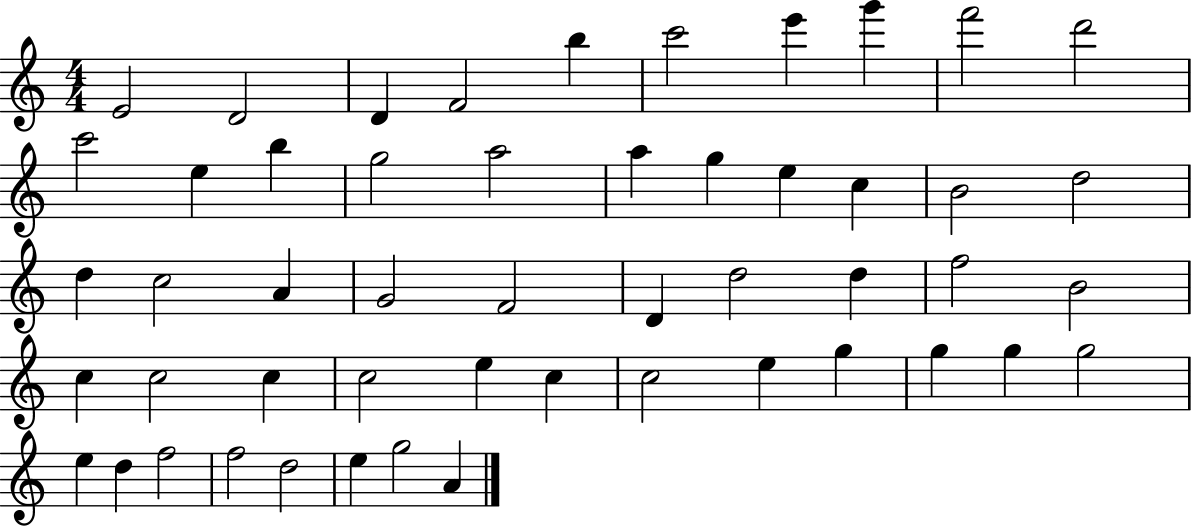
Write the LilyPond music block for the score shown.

{
  \clef treble
  \numericTimeSignature
  \time 4/4
  \key c \major
  e'2 d'2 | d'4 f'2 b''4 | c'''2 e'''4 g'''4 | f'''2 d'''2 | \break c'''2 e''4 b''4 | g''2 a''2 | a''4 g''4 e''4 c''4 | b'2 d''2 | \break d''4 c''2 a'4 | g'2 f'2 | d'4 d''2 d''4 | f''2 b'2 | \break c''4 c''2 c''4 | c''2 e''4 c''4 | c''2 e''4 g''4 | g''4 g''4 g''2 | \break e''4 d''4 f''2 | f''2 d''2 | e''4 g''2 a'4 | \bar "|."
}